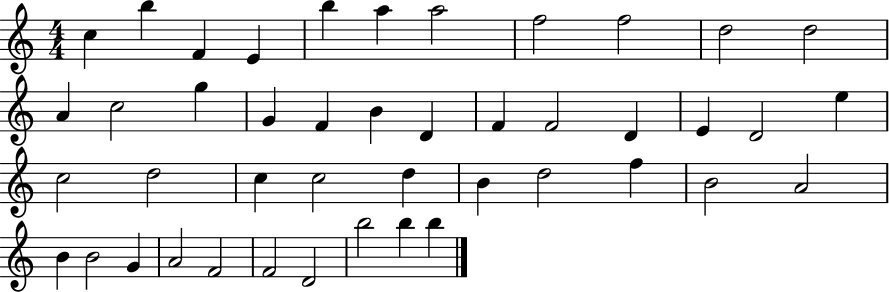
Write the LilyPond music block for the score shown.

{
  \clef treble
  \numericTimeSignature
  \time 4/4
  \key c \major
  c''4 b''4 f'4 e'4 | b''4 a''4 a''2 | f''2 f''2 | d''2 d''2 | \break a'4 c''2 g''4 | g'4 f'4 b'4 d'4 | f'4 f'2 d'4 | e'4 d'2 e''4 | \break c''2 d''2 | c''4 c''2 d''4 | b'4 d''2 f''4 | b'2 a'2 | \break b'4 b'2 g'4 | a'2 f'2 | f'2 d'2 | b''2 b''4 b''4 | \break \bar "|."
}